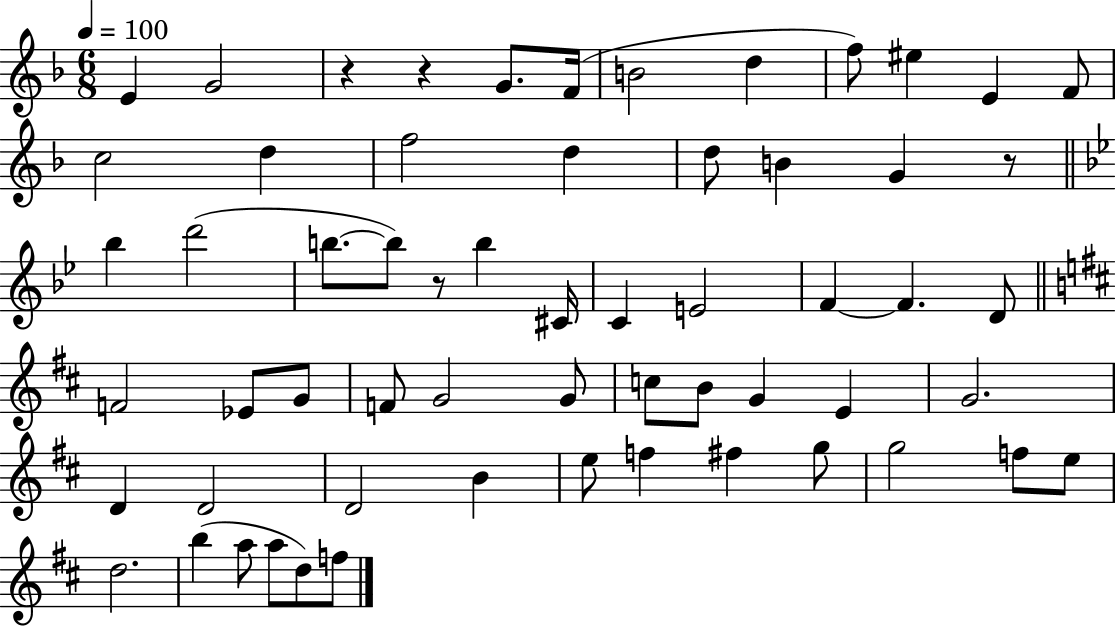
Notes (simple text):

E4/q G4/h R/q R/q G4/e. F4/s B4/h D5/q F5/e E#5/q E4/q F4/e C5/h D5/q F5/h D5/q D5/e B4/q G4/q R/e Bb5/q D6/h B5/e. B5/e R/e B5/q C#4/s C4/q E4/h F4/q F4/q. D4/e F4/h Eb4/e G4/e F4/e G4/h G4/e C5/e B4/e G4/q E4/q G4/h. D4/q D4/h D4/h B4/q E5/e F5/q F#5/q G5/e G5/h F5/e E5/e D5/h. B5/q A5/e A5/e D5/e F5/e